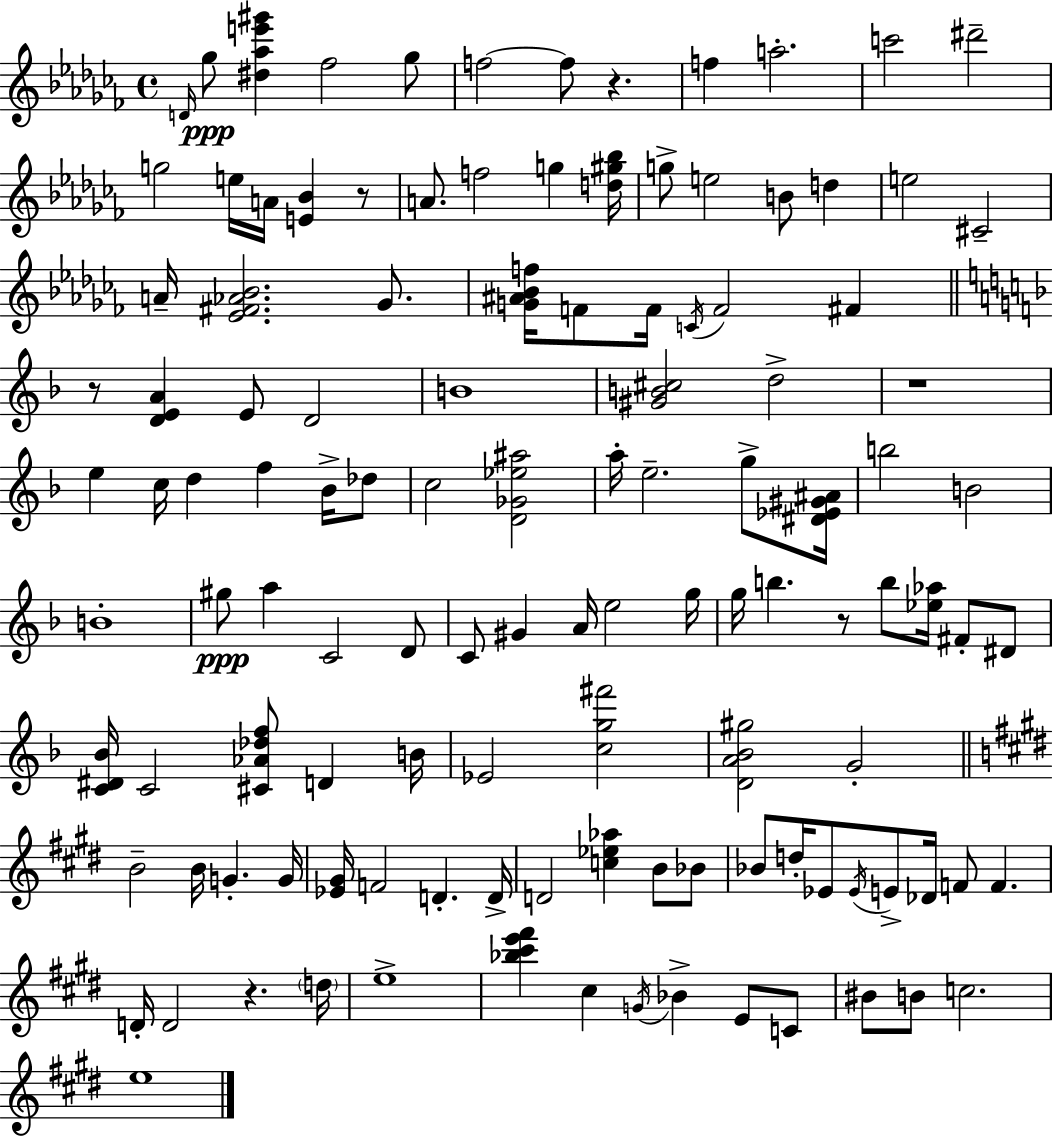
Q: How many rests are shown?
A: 6